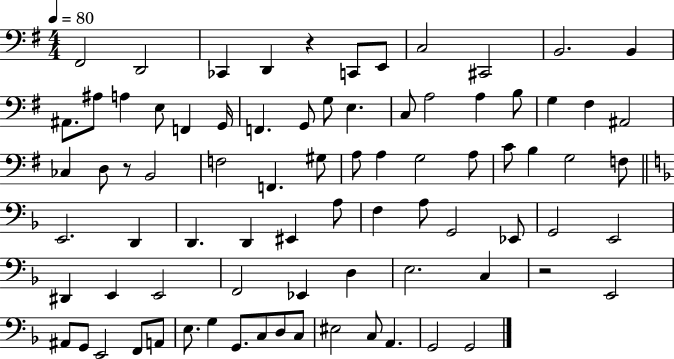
X:1
T:
M:4/4
L:1/8
Q:1/4=80
K:G clef=bass
F,,4 D,,4 | _C,,2 D,,2 z2 =C,, E,, | C,4 ^C,,4 | B,,6 B,,2 |
^A,,3/2 ^A, =A,2 E, =F,,2 G,,/2 | =F,,3 G,, G, E,3 | C, A,4 A,2 B, | G,2 F,2 ^A,,4 |
_C,2 D, z B,,4 | =F,4 =F,,3 ^G, | A, A,2 G,4 A, | C B,2 G,4 =F, ||
K:F clef=bass
E,,6 D,,2 | D,,3 D,,2 ^E,,2 A, | F,2 A, G,,4 _E,, | G,,4 E,,4 |
^D,,2 E,,2 E,,4 | F,,4 _E,,2 D,2 | E,6 C,2 | z4 E,,4 |
^A,, G,, E,,4 F,, =A,, | E,3/2 G,2 G,,3/2 C, D, C, | ^E,4 C, A,,3 | G,,4 G,,4 |]